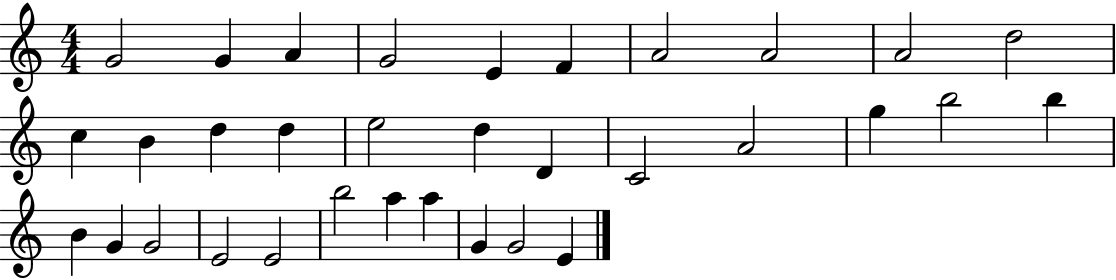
G4/h G4/q A4/q G4/h E4/q F4/q A4/h A4/h A4/h D5/h C5/q B4/q D5/q D5/q E5/h D5/q D4/q C4/h A4/h G5/q B5/h B5/q B4/q G4/q G4/h E4/h E4/h B5/h A5/q A5/q G4/q G4/h E4/q